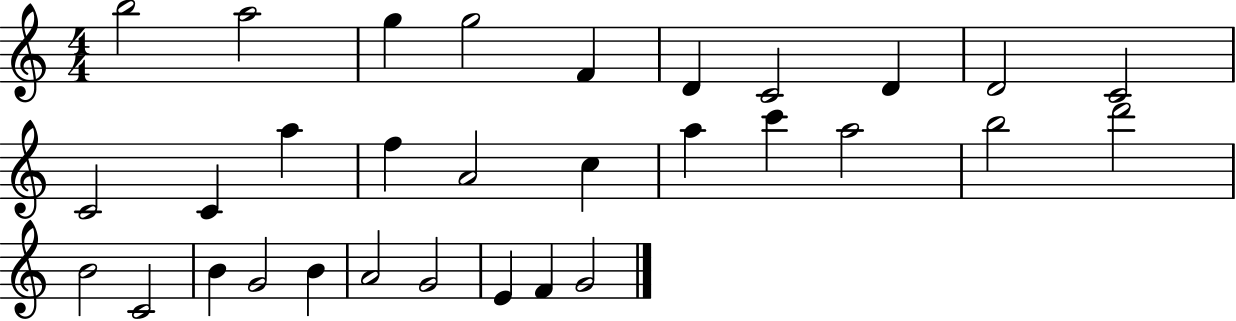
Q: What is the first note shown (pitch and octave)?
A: B5